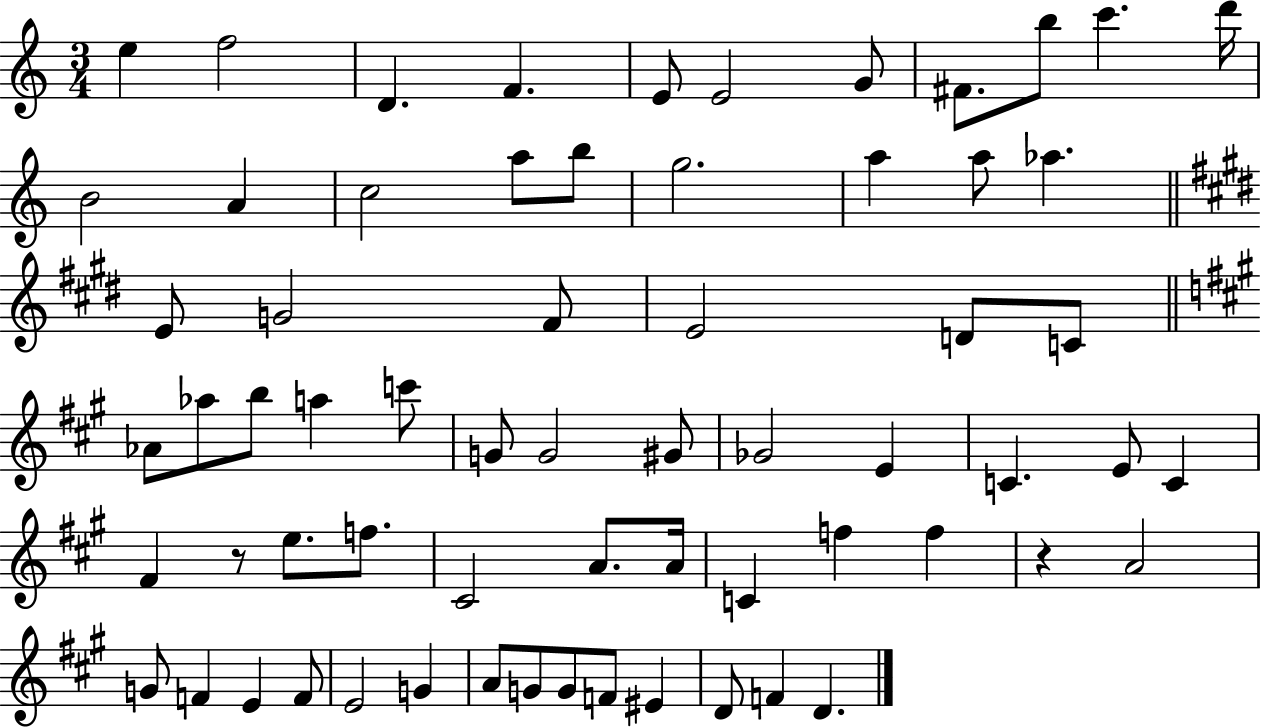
E5/q F5/h D4/q. F4/q. E4/e E4/h G4/e F#4/e. B5/e C6/q. D6/s B4/h A4/q C5/h A5/e B5/e G5/h. A5/q A5/e Ab5/q. E4/e G4/h F#4/e E4/h D4/e C4/e Ab4/e Ab5/e B5/e A5/q C6/e G4/e G4/h G#4/e Gb4/h E4/q C4/q. E4/e C4/q F#4/q R/e E5/e. F5/e. C#4/h A4/e. A4/s C4/q F5/q F5/q R/q A4/h G4/e F4/q E4/q F4/e E4/h G4/q A4/e G4/e G4/e F4/e E#4/q D4/e F4/q D4/q.